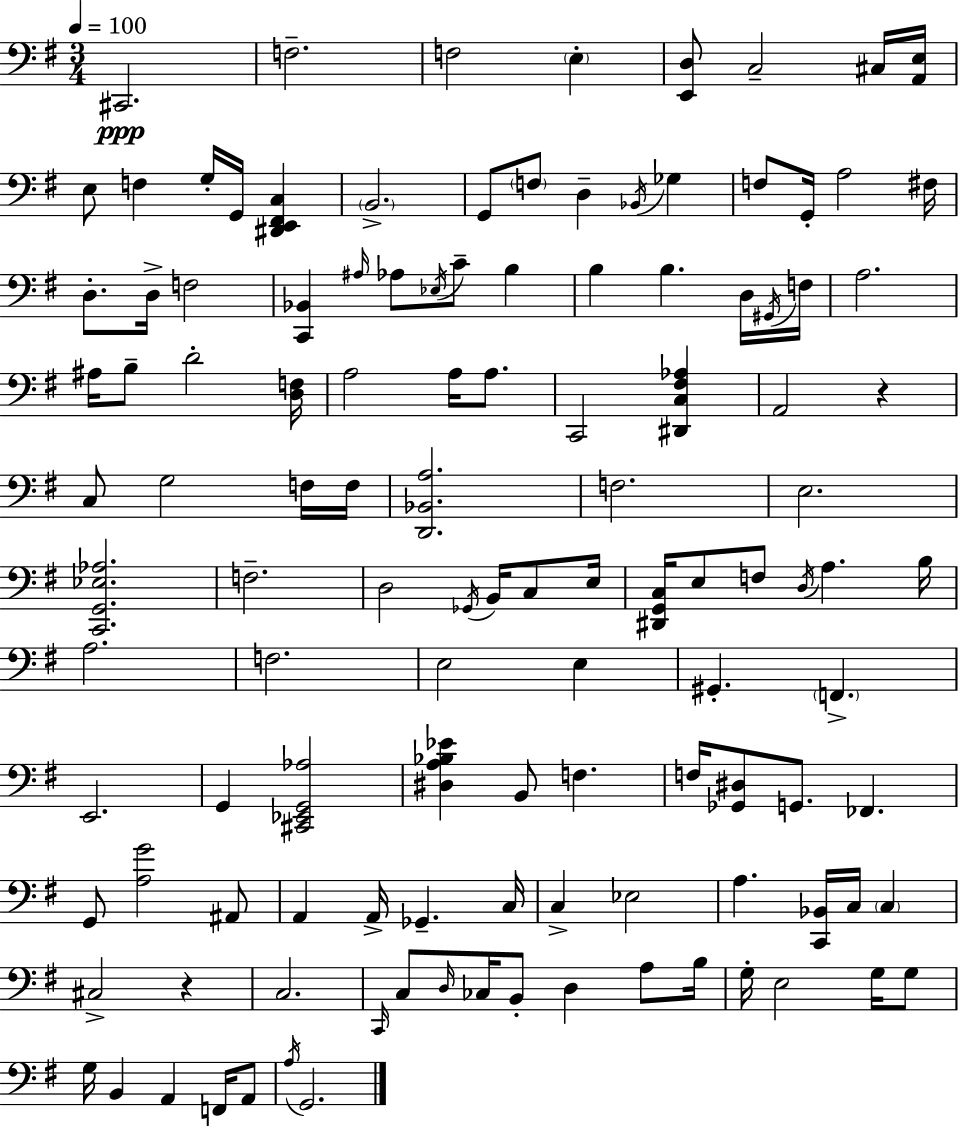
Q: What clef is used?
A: bass